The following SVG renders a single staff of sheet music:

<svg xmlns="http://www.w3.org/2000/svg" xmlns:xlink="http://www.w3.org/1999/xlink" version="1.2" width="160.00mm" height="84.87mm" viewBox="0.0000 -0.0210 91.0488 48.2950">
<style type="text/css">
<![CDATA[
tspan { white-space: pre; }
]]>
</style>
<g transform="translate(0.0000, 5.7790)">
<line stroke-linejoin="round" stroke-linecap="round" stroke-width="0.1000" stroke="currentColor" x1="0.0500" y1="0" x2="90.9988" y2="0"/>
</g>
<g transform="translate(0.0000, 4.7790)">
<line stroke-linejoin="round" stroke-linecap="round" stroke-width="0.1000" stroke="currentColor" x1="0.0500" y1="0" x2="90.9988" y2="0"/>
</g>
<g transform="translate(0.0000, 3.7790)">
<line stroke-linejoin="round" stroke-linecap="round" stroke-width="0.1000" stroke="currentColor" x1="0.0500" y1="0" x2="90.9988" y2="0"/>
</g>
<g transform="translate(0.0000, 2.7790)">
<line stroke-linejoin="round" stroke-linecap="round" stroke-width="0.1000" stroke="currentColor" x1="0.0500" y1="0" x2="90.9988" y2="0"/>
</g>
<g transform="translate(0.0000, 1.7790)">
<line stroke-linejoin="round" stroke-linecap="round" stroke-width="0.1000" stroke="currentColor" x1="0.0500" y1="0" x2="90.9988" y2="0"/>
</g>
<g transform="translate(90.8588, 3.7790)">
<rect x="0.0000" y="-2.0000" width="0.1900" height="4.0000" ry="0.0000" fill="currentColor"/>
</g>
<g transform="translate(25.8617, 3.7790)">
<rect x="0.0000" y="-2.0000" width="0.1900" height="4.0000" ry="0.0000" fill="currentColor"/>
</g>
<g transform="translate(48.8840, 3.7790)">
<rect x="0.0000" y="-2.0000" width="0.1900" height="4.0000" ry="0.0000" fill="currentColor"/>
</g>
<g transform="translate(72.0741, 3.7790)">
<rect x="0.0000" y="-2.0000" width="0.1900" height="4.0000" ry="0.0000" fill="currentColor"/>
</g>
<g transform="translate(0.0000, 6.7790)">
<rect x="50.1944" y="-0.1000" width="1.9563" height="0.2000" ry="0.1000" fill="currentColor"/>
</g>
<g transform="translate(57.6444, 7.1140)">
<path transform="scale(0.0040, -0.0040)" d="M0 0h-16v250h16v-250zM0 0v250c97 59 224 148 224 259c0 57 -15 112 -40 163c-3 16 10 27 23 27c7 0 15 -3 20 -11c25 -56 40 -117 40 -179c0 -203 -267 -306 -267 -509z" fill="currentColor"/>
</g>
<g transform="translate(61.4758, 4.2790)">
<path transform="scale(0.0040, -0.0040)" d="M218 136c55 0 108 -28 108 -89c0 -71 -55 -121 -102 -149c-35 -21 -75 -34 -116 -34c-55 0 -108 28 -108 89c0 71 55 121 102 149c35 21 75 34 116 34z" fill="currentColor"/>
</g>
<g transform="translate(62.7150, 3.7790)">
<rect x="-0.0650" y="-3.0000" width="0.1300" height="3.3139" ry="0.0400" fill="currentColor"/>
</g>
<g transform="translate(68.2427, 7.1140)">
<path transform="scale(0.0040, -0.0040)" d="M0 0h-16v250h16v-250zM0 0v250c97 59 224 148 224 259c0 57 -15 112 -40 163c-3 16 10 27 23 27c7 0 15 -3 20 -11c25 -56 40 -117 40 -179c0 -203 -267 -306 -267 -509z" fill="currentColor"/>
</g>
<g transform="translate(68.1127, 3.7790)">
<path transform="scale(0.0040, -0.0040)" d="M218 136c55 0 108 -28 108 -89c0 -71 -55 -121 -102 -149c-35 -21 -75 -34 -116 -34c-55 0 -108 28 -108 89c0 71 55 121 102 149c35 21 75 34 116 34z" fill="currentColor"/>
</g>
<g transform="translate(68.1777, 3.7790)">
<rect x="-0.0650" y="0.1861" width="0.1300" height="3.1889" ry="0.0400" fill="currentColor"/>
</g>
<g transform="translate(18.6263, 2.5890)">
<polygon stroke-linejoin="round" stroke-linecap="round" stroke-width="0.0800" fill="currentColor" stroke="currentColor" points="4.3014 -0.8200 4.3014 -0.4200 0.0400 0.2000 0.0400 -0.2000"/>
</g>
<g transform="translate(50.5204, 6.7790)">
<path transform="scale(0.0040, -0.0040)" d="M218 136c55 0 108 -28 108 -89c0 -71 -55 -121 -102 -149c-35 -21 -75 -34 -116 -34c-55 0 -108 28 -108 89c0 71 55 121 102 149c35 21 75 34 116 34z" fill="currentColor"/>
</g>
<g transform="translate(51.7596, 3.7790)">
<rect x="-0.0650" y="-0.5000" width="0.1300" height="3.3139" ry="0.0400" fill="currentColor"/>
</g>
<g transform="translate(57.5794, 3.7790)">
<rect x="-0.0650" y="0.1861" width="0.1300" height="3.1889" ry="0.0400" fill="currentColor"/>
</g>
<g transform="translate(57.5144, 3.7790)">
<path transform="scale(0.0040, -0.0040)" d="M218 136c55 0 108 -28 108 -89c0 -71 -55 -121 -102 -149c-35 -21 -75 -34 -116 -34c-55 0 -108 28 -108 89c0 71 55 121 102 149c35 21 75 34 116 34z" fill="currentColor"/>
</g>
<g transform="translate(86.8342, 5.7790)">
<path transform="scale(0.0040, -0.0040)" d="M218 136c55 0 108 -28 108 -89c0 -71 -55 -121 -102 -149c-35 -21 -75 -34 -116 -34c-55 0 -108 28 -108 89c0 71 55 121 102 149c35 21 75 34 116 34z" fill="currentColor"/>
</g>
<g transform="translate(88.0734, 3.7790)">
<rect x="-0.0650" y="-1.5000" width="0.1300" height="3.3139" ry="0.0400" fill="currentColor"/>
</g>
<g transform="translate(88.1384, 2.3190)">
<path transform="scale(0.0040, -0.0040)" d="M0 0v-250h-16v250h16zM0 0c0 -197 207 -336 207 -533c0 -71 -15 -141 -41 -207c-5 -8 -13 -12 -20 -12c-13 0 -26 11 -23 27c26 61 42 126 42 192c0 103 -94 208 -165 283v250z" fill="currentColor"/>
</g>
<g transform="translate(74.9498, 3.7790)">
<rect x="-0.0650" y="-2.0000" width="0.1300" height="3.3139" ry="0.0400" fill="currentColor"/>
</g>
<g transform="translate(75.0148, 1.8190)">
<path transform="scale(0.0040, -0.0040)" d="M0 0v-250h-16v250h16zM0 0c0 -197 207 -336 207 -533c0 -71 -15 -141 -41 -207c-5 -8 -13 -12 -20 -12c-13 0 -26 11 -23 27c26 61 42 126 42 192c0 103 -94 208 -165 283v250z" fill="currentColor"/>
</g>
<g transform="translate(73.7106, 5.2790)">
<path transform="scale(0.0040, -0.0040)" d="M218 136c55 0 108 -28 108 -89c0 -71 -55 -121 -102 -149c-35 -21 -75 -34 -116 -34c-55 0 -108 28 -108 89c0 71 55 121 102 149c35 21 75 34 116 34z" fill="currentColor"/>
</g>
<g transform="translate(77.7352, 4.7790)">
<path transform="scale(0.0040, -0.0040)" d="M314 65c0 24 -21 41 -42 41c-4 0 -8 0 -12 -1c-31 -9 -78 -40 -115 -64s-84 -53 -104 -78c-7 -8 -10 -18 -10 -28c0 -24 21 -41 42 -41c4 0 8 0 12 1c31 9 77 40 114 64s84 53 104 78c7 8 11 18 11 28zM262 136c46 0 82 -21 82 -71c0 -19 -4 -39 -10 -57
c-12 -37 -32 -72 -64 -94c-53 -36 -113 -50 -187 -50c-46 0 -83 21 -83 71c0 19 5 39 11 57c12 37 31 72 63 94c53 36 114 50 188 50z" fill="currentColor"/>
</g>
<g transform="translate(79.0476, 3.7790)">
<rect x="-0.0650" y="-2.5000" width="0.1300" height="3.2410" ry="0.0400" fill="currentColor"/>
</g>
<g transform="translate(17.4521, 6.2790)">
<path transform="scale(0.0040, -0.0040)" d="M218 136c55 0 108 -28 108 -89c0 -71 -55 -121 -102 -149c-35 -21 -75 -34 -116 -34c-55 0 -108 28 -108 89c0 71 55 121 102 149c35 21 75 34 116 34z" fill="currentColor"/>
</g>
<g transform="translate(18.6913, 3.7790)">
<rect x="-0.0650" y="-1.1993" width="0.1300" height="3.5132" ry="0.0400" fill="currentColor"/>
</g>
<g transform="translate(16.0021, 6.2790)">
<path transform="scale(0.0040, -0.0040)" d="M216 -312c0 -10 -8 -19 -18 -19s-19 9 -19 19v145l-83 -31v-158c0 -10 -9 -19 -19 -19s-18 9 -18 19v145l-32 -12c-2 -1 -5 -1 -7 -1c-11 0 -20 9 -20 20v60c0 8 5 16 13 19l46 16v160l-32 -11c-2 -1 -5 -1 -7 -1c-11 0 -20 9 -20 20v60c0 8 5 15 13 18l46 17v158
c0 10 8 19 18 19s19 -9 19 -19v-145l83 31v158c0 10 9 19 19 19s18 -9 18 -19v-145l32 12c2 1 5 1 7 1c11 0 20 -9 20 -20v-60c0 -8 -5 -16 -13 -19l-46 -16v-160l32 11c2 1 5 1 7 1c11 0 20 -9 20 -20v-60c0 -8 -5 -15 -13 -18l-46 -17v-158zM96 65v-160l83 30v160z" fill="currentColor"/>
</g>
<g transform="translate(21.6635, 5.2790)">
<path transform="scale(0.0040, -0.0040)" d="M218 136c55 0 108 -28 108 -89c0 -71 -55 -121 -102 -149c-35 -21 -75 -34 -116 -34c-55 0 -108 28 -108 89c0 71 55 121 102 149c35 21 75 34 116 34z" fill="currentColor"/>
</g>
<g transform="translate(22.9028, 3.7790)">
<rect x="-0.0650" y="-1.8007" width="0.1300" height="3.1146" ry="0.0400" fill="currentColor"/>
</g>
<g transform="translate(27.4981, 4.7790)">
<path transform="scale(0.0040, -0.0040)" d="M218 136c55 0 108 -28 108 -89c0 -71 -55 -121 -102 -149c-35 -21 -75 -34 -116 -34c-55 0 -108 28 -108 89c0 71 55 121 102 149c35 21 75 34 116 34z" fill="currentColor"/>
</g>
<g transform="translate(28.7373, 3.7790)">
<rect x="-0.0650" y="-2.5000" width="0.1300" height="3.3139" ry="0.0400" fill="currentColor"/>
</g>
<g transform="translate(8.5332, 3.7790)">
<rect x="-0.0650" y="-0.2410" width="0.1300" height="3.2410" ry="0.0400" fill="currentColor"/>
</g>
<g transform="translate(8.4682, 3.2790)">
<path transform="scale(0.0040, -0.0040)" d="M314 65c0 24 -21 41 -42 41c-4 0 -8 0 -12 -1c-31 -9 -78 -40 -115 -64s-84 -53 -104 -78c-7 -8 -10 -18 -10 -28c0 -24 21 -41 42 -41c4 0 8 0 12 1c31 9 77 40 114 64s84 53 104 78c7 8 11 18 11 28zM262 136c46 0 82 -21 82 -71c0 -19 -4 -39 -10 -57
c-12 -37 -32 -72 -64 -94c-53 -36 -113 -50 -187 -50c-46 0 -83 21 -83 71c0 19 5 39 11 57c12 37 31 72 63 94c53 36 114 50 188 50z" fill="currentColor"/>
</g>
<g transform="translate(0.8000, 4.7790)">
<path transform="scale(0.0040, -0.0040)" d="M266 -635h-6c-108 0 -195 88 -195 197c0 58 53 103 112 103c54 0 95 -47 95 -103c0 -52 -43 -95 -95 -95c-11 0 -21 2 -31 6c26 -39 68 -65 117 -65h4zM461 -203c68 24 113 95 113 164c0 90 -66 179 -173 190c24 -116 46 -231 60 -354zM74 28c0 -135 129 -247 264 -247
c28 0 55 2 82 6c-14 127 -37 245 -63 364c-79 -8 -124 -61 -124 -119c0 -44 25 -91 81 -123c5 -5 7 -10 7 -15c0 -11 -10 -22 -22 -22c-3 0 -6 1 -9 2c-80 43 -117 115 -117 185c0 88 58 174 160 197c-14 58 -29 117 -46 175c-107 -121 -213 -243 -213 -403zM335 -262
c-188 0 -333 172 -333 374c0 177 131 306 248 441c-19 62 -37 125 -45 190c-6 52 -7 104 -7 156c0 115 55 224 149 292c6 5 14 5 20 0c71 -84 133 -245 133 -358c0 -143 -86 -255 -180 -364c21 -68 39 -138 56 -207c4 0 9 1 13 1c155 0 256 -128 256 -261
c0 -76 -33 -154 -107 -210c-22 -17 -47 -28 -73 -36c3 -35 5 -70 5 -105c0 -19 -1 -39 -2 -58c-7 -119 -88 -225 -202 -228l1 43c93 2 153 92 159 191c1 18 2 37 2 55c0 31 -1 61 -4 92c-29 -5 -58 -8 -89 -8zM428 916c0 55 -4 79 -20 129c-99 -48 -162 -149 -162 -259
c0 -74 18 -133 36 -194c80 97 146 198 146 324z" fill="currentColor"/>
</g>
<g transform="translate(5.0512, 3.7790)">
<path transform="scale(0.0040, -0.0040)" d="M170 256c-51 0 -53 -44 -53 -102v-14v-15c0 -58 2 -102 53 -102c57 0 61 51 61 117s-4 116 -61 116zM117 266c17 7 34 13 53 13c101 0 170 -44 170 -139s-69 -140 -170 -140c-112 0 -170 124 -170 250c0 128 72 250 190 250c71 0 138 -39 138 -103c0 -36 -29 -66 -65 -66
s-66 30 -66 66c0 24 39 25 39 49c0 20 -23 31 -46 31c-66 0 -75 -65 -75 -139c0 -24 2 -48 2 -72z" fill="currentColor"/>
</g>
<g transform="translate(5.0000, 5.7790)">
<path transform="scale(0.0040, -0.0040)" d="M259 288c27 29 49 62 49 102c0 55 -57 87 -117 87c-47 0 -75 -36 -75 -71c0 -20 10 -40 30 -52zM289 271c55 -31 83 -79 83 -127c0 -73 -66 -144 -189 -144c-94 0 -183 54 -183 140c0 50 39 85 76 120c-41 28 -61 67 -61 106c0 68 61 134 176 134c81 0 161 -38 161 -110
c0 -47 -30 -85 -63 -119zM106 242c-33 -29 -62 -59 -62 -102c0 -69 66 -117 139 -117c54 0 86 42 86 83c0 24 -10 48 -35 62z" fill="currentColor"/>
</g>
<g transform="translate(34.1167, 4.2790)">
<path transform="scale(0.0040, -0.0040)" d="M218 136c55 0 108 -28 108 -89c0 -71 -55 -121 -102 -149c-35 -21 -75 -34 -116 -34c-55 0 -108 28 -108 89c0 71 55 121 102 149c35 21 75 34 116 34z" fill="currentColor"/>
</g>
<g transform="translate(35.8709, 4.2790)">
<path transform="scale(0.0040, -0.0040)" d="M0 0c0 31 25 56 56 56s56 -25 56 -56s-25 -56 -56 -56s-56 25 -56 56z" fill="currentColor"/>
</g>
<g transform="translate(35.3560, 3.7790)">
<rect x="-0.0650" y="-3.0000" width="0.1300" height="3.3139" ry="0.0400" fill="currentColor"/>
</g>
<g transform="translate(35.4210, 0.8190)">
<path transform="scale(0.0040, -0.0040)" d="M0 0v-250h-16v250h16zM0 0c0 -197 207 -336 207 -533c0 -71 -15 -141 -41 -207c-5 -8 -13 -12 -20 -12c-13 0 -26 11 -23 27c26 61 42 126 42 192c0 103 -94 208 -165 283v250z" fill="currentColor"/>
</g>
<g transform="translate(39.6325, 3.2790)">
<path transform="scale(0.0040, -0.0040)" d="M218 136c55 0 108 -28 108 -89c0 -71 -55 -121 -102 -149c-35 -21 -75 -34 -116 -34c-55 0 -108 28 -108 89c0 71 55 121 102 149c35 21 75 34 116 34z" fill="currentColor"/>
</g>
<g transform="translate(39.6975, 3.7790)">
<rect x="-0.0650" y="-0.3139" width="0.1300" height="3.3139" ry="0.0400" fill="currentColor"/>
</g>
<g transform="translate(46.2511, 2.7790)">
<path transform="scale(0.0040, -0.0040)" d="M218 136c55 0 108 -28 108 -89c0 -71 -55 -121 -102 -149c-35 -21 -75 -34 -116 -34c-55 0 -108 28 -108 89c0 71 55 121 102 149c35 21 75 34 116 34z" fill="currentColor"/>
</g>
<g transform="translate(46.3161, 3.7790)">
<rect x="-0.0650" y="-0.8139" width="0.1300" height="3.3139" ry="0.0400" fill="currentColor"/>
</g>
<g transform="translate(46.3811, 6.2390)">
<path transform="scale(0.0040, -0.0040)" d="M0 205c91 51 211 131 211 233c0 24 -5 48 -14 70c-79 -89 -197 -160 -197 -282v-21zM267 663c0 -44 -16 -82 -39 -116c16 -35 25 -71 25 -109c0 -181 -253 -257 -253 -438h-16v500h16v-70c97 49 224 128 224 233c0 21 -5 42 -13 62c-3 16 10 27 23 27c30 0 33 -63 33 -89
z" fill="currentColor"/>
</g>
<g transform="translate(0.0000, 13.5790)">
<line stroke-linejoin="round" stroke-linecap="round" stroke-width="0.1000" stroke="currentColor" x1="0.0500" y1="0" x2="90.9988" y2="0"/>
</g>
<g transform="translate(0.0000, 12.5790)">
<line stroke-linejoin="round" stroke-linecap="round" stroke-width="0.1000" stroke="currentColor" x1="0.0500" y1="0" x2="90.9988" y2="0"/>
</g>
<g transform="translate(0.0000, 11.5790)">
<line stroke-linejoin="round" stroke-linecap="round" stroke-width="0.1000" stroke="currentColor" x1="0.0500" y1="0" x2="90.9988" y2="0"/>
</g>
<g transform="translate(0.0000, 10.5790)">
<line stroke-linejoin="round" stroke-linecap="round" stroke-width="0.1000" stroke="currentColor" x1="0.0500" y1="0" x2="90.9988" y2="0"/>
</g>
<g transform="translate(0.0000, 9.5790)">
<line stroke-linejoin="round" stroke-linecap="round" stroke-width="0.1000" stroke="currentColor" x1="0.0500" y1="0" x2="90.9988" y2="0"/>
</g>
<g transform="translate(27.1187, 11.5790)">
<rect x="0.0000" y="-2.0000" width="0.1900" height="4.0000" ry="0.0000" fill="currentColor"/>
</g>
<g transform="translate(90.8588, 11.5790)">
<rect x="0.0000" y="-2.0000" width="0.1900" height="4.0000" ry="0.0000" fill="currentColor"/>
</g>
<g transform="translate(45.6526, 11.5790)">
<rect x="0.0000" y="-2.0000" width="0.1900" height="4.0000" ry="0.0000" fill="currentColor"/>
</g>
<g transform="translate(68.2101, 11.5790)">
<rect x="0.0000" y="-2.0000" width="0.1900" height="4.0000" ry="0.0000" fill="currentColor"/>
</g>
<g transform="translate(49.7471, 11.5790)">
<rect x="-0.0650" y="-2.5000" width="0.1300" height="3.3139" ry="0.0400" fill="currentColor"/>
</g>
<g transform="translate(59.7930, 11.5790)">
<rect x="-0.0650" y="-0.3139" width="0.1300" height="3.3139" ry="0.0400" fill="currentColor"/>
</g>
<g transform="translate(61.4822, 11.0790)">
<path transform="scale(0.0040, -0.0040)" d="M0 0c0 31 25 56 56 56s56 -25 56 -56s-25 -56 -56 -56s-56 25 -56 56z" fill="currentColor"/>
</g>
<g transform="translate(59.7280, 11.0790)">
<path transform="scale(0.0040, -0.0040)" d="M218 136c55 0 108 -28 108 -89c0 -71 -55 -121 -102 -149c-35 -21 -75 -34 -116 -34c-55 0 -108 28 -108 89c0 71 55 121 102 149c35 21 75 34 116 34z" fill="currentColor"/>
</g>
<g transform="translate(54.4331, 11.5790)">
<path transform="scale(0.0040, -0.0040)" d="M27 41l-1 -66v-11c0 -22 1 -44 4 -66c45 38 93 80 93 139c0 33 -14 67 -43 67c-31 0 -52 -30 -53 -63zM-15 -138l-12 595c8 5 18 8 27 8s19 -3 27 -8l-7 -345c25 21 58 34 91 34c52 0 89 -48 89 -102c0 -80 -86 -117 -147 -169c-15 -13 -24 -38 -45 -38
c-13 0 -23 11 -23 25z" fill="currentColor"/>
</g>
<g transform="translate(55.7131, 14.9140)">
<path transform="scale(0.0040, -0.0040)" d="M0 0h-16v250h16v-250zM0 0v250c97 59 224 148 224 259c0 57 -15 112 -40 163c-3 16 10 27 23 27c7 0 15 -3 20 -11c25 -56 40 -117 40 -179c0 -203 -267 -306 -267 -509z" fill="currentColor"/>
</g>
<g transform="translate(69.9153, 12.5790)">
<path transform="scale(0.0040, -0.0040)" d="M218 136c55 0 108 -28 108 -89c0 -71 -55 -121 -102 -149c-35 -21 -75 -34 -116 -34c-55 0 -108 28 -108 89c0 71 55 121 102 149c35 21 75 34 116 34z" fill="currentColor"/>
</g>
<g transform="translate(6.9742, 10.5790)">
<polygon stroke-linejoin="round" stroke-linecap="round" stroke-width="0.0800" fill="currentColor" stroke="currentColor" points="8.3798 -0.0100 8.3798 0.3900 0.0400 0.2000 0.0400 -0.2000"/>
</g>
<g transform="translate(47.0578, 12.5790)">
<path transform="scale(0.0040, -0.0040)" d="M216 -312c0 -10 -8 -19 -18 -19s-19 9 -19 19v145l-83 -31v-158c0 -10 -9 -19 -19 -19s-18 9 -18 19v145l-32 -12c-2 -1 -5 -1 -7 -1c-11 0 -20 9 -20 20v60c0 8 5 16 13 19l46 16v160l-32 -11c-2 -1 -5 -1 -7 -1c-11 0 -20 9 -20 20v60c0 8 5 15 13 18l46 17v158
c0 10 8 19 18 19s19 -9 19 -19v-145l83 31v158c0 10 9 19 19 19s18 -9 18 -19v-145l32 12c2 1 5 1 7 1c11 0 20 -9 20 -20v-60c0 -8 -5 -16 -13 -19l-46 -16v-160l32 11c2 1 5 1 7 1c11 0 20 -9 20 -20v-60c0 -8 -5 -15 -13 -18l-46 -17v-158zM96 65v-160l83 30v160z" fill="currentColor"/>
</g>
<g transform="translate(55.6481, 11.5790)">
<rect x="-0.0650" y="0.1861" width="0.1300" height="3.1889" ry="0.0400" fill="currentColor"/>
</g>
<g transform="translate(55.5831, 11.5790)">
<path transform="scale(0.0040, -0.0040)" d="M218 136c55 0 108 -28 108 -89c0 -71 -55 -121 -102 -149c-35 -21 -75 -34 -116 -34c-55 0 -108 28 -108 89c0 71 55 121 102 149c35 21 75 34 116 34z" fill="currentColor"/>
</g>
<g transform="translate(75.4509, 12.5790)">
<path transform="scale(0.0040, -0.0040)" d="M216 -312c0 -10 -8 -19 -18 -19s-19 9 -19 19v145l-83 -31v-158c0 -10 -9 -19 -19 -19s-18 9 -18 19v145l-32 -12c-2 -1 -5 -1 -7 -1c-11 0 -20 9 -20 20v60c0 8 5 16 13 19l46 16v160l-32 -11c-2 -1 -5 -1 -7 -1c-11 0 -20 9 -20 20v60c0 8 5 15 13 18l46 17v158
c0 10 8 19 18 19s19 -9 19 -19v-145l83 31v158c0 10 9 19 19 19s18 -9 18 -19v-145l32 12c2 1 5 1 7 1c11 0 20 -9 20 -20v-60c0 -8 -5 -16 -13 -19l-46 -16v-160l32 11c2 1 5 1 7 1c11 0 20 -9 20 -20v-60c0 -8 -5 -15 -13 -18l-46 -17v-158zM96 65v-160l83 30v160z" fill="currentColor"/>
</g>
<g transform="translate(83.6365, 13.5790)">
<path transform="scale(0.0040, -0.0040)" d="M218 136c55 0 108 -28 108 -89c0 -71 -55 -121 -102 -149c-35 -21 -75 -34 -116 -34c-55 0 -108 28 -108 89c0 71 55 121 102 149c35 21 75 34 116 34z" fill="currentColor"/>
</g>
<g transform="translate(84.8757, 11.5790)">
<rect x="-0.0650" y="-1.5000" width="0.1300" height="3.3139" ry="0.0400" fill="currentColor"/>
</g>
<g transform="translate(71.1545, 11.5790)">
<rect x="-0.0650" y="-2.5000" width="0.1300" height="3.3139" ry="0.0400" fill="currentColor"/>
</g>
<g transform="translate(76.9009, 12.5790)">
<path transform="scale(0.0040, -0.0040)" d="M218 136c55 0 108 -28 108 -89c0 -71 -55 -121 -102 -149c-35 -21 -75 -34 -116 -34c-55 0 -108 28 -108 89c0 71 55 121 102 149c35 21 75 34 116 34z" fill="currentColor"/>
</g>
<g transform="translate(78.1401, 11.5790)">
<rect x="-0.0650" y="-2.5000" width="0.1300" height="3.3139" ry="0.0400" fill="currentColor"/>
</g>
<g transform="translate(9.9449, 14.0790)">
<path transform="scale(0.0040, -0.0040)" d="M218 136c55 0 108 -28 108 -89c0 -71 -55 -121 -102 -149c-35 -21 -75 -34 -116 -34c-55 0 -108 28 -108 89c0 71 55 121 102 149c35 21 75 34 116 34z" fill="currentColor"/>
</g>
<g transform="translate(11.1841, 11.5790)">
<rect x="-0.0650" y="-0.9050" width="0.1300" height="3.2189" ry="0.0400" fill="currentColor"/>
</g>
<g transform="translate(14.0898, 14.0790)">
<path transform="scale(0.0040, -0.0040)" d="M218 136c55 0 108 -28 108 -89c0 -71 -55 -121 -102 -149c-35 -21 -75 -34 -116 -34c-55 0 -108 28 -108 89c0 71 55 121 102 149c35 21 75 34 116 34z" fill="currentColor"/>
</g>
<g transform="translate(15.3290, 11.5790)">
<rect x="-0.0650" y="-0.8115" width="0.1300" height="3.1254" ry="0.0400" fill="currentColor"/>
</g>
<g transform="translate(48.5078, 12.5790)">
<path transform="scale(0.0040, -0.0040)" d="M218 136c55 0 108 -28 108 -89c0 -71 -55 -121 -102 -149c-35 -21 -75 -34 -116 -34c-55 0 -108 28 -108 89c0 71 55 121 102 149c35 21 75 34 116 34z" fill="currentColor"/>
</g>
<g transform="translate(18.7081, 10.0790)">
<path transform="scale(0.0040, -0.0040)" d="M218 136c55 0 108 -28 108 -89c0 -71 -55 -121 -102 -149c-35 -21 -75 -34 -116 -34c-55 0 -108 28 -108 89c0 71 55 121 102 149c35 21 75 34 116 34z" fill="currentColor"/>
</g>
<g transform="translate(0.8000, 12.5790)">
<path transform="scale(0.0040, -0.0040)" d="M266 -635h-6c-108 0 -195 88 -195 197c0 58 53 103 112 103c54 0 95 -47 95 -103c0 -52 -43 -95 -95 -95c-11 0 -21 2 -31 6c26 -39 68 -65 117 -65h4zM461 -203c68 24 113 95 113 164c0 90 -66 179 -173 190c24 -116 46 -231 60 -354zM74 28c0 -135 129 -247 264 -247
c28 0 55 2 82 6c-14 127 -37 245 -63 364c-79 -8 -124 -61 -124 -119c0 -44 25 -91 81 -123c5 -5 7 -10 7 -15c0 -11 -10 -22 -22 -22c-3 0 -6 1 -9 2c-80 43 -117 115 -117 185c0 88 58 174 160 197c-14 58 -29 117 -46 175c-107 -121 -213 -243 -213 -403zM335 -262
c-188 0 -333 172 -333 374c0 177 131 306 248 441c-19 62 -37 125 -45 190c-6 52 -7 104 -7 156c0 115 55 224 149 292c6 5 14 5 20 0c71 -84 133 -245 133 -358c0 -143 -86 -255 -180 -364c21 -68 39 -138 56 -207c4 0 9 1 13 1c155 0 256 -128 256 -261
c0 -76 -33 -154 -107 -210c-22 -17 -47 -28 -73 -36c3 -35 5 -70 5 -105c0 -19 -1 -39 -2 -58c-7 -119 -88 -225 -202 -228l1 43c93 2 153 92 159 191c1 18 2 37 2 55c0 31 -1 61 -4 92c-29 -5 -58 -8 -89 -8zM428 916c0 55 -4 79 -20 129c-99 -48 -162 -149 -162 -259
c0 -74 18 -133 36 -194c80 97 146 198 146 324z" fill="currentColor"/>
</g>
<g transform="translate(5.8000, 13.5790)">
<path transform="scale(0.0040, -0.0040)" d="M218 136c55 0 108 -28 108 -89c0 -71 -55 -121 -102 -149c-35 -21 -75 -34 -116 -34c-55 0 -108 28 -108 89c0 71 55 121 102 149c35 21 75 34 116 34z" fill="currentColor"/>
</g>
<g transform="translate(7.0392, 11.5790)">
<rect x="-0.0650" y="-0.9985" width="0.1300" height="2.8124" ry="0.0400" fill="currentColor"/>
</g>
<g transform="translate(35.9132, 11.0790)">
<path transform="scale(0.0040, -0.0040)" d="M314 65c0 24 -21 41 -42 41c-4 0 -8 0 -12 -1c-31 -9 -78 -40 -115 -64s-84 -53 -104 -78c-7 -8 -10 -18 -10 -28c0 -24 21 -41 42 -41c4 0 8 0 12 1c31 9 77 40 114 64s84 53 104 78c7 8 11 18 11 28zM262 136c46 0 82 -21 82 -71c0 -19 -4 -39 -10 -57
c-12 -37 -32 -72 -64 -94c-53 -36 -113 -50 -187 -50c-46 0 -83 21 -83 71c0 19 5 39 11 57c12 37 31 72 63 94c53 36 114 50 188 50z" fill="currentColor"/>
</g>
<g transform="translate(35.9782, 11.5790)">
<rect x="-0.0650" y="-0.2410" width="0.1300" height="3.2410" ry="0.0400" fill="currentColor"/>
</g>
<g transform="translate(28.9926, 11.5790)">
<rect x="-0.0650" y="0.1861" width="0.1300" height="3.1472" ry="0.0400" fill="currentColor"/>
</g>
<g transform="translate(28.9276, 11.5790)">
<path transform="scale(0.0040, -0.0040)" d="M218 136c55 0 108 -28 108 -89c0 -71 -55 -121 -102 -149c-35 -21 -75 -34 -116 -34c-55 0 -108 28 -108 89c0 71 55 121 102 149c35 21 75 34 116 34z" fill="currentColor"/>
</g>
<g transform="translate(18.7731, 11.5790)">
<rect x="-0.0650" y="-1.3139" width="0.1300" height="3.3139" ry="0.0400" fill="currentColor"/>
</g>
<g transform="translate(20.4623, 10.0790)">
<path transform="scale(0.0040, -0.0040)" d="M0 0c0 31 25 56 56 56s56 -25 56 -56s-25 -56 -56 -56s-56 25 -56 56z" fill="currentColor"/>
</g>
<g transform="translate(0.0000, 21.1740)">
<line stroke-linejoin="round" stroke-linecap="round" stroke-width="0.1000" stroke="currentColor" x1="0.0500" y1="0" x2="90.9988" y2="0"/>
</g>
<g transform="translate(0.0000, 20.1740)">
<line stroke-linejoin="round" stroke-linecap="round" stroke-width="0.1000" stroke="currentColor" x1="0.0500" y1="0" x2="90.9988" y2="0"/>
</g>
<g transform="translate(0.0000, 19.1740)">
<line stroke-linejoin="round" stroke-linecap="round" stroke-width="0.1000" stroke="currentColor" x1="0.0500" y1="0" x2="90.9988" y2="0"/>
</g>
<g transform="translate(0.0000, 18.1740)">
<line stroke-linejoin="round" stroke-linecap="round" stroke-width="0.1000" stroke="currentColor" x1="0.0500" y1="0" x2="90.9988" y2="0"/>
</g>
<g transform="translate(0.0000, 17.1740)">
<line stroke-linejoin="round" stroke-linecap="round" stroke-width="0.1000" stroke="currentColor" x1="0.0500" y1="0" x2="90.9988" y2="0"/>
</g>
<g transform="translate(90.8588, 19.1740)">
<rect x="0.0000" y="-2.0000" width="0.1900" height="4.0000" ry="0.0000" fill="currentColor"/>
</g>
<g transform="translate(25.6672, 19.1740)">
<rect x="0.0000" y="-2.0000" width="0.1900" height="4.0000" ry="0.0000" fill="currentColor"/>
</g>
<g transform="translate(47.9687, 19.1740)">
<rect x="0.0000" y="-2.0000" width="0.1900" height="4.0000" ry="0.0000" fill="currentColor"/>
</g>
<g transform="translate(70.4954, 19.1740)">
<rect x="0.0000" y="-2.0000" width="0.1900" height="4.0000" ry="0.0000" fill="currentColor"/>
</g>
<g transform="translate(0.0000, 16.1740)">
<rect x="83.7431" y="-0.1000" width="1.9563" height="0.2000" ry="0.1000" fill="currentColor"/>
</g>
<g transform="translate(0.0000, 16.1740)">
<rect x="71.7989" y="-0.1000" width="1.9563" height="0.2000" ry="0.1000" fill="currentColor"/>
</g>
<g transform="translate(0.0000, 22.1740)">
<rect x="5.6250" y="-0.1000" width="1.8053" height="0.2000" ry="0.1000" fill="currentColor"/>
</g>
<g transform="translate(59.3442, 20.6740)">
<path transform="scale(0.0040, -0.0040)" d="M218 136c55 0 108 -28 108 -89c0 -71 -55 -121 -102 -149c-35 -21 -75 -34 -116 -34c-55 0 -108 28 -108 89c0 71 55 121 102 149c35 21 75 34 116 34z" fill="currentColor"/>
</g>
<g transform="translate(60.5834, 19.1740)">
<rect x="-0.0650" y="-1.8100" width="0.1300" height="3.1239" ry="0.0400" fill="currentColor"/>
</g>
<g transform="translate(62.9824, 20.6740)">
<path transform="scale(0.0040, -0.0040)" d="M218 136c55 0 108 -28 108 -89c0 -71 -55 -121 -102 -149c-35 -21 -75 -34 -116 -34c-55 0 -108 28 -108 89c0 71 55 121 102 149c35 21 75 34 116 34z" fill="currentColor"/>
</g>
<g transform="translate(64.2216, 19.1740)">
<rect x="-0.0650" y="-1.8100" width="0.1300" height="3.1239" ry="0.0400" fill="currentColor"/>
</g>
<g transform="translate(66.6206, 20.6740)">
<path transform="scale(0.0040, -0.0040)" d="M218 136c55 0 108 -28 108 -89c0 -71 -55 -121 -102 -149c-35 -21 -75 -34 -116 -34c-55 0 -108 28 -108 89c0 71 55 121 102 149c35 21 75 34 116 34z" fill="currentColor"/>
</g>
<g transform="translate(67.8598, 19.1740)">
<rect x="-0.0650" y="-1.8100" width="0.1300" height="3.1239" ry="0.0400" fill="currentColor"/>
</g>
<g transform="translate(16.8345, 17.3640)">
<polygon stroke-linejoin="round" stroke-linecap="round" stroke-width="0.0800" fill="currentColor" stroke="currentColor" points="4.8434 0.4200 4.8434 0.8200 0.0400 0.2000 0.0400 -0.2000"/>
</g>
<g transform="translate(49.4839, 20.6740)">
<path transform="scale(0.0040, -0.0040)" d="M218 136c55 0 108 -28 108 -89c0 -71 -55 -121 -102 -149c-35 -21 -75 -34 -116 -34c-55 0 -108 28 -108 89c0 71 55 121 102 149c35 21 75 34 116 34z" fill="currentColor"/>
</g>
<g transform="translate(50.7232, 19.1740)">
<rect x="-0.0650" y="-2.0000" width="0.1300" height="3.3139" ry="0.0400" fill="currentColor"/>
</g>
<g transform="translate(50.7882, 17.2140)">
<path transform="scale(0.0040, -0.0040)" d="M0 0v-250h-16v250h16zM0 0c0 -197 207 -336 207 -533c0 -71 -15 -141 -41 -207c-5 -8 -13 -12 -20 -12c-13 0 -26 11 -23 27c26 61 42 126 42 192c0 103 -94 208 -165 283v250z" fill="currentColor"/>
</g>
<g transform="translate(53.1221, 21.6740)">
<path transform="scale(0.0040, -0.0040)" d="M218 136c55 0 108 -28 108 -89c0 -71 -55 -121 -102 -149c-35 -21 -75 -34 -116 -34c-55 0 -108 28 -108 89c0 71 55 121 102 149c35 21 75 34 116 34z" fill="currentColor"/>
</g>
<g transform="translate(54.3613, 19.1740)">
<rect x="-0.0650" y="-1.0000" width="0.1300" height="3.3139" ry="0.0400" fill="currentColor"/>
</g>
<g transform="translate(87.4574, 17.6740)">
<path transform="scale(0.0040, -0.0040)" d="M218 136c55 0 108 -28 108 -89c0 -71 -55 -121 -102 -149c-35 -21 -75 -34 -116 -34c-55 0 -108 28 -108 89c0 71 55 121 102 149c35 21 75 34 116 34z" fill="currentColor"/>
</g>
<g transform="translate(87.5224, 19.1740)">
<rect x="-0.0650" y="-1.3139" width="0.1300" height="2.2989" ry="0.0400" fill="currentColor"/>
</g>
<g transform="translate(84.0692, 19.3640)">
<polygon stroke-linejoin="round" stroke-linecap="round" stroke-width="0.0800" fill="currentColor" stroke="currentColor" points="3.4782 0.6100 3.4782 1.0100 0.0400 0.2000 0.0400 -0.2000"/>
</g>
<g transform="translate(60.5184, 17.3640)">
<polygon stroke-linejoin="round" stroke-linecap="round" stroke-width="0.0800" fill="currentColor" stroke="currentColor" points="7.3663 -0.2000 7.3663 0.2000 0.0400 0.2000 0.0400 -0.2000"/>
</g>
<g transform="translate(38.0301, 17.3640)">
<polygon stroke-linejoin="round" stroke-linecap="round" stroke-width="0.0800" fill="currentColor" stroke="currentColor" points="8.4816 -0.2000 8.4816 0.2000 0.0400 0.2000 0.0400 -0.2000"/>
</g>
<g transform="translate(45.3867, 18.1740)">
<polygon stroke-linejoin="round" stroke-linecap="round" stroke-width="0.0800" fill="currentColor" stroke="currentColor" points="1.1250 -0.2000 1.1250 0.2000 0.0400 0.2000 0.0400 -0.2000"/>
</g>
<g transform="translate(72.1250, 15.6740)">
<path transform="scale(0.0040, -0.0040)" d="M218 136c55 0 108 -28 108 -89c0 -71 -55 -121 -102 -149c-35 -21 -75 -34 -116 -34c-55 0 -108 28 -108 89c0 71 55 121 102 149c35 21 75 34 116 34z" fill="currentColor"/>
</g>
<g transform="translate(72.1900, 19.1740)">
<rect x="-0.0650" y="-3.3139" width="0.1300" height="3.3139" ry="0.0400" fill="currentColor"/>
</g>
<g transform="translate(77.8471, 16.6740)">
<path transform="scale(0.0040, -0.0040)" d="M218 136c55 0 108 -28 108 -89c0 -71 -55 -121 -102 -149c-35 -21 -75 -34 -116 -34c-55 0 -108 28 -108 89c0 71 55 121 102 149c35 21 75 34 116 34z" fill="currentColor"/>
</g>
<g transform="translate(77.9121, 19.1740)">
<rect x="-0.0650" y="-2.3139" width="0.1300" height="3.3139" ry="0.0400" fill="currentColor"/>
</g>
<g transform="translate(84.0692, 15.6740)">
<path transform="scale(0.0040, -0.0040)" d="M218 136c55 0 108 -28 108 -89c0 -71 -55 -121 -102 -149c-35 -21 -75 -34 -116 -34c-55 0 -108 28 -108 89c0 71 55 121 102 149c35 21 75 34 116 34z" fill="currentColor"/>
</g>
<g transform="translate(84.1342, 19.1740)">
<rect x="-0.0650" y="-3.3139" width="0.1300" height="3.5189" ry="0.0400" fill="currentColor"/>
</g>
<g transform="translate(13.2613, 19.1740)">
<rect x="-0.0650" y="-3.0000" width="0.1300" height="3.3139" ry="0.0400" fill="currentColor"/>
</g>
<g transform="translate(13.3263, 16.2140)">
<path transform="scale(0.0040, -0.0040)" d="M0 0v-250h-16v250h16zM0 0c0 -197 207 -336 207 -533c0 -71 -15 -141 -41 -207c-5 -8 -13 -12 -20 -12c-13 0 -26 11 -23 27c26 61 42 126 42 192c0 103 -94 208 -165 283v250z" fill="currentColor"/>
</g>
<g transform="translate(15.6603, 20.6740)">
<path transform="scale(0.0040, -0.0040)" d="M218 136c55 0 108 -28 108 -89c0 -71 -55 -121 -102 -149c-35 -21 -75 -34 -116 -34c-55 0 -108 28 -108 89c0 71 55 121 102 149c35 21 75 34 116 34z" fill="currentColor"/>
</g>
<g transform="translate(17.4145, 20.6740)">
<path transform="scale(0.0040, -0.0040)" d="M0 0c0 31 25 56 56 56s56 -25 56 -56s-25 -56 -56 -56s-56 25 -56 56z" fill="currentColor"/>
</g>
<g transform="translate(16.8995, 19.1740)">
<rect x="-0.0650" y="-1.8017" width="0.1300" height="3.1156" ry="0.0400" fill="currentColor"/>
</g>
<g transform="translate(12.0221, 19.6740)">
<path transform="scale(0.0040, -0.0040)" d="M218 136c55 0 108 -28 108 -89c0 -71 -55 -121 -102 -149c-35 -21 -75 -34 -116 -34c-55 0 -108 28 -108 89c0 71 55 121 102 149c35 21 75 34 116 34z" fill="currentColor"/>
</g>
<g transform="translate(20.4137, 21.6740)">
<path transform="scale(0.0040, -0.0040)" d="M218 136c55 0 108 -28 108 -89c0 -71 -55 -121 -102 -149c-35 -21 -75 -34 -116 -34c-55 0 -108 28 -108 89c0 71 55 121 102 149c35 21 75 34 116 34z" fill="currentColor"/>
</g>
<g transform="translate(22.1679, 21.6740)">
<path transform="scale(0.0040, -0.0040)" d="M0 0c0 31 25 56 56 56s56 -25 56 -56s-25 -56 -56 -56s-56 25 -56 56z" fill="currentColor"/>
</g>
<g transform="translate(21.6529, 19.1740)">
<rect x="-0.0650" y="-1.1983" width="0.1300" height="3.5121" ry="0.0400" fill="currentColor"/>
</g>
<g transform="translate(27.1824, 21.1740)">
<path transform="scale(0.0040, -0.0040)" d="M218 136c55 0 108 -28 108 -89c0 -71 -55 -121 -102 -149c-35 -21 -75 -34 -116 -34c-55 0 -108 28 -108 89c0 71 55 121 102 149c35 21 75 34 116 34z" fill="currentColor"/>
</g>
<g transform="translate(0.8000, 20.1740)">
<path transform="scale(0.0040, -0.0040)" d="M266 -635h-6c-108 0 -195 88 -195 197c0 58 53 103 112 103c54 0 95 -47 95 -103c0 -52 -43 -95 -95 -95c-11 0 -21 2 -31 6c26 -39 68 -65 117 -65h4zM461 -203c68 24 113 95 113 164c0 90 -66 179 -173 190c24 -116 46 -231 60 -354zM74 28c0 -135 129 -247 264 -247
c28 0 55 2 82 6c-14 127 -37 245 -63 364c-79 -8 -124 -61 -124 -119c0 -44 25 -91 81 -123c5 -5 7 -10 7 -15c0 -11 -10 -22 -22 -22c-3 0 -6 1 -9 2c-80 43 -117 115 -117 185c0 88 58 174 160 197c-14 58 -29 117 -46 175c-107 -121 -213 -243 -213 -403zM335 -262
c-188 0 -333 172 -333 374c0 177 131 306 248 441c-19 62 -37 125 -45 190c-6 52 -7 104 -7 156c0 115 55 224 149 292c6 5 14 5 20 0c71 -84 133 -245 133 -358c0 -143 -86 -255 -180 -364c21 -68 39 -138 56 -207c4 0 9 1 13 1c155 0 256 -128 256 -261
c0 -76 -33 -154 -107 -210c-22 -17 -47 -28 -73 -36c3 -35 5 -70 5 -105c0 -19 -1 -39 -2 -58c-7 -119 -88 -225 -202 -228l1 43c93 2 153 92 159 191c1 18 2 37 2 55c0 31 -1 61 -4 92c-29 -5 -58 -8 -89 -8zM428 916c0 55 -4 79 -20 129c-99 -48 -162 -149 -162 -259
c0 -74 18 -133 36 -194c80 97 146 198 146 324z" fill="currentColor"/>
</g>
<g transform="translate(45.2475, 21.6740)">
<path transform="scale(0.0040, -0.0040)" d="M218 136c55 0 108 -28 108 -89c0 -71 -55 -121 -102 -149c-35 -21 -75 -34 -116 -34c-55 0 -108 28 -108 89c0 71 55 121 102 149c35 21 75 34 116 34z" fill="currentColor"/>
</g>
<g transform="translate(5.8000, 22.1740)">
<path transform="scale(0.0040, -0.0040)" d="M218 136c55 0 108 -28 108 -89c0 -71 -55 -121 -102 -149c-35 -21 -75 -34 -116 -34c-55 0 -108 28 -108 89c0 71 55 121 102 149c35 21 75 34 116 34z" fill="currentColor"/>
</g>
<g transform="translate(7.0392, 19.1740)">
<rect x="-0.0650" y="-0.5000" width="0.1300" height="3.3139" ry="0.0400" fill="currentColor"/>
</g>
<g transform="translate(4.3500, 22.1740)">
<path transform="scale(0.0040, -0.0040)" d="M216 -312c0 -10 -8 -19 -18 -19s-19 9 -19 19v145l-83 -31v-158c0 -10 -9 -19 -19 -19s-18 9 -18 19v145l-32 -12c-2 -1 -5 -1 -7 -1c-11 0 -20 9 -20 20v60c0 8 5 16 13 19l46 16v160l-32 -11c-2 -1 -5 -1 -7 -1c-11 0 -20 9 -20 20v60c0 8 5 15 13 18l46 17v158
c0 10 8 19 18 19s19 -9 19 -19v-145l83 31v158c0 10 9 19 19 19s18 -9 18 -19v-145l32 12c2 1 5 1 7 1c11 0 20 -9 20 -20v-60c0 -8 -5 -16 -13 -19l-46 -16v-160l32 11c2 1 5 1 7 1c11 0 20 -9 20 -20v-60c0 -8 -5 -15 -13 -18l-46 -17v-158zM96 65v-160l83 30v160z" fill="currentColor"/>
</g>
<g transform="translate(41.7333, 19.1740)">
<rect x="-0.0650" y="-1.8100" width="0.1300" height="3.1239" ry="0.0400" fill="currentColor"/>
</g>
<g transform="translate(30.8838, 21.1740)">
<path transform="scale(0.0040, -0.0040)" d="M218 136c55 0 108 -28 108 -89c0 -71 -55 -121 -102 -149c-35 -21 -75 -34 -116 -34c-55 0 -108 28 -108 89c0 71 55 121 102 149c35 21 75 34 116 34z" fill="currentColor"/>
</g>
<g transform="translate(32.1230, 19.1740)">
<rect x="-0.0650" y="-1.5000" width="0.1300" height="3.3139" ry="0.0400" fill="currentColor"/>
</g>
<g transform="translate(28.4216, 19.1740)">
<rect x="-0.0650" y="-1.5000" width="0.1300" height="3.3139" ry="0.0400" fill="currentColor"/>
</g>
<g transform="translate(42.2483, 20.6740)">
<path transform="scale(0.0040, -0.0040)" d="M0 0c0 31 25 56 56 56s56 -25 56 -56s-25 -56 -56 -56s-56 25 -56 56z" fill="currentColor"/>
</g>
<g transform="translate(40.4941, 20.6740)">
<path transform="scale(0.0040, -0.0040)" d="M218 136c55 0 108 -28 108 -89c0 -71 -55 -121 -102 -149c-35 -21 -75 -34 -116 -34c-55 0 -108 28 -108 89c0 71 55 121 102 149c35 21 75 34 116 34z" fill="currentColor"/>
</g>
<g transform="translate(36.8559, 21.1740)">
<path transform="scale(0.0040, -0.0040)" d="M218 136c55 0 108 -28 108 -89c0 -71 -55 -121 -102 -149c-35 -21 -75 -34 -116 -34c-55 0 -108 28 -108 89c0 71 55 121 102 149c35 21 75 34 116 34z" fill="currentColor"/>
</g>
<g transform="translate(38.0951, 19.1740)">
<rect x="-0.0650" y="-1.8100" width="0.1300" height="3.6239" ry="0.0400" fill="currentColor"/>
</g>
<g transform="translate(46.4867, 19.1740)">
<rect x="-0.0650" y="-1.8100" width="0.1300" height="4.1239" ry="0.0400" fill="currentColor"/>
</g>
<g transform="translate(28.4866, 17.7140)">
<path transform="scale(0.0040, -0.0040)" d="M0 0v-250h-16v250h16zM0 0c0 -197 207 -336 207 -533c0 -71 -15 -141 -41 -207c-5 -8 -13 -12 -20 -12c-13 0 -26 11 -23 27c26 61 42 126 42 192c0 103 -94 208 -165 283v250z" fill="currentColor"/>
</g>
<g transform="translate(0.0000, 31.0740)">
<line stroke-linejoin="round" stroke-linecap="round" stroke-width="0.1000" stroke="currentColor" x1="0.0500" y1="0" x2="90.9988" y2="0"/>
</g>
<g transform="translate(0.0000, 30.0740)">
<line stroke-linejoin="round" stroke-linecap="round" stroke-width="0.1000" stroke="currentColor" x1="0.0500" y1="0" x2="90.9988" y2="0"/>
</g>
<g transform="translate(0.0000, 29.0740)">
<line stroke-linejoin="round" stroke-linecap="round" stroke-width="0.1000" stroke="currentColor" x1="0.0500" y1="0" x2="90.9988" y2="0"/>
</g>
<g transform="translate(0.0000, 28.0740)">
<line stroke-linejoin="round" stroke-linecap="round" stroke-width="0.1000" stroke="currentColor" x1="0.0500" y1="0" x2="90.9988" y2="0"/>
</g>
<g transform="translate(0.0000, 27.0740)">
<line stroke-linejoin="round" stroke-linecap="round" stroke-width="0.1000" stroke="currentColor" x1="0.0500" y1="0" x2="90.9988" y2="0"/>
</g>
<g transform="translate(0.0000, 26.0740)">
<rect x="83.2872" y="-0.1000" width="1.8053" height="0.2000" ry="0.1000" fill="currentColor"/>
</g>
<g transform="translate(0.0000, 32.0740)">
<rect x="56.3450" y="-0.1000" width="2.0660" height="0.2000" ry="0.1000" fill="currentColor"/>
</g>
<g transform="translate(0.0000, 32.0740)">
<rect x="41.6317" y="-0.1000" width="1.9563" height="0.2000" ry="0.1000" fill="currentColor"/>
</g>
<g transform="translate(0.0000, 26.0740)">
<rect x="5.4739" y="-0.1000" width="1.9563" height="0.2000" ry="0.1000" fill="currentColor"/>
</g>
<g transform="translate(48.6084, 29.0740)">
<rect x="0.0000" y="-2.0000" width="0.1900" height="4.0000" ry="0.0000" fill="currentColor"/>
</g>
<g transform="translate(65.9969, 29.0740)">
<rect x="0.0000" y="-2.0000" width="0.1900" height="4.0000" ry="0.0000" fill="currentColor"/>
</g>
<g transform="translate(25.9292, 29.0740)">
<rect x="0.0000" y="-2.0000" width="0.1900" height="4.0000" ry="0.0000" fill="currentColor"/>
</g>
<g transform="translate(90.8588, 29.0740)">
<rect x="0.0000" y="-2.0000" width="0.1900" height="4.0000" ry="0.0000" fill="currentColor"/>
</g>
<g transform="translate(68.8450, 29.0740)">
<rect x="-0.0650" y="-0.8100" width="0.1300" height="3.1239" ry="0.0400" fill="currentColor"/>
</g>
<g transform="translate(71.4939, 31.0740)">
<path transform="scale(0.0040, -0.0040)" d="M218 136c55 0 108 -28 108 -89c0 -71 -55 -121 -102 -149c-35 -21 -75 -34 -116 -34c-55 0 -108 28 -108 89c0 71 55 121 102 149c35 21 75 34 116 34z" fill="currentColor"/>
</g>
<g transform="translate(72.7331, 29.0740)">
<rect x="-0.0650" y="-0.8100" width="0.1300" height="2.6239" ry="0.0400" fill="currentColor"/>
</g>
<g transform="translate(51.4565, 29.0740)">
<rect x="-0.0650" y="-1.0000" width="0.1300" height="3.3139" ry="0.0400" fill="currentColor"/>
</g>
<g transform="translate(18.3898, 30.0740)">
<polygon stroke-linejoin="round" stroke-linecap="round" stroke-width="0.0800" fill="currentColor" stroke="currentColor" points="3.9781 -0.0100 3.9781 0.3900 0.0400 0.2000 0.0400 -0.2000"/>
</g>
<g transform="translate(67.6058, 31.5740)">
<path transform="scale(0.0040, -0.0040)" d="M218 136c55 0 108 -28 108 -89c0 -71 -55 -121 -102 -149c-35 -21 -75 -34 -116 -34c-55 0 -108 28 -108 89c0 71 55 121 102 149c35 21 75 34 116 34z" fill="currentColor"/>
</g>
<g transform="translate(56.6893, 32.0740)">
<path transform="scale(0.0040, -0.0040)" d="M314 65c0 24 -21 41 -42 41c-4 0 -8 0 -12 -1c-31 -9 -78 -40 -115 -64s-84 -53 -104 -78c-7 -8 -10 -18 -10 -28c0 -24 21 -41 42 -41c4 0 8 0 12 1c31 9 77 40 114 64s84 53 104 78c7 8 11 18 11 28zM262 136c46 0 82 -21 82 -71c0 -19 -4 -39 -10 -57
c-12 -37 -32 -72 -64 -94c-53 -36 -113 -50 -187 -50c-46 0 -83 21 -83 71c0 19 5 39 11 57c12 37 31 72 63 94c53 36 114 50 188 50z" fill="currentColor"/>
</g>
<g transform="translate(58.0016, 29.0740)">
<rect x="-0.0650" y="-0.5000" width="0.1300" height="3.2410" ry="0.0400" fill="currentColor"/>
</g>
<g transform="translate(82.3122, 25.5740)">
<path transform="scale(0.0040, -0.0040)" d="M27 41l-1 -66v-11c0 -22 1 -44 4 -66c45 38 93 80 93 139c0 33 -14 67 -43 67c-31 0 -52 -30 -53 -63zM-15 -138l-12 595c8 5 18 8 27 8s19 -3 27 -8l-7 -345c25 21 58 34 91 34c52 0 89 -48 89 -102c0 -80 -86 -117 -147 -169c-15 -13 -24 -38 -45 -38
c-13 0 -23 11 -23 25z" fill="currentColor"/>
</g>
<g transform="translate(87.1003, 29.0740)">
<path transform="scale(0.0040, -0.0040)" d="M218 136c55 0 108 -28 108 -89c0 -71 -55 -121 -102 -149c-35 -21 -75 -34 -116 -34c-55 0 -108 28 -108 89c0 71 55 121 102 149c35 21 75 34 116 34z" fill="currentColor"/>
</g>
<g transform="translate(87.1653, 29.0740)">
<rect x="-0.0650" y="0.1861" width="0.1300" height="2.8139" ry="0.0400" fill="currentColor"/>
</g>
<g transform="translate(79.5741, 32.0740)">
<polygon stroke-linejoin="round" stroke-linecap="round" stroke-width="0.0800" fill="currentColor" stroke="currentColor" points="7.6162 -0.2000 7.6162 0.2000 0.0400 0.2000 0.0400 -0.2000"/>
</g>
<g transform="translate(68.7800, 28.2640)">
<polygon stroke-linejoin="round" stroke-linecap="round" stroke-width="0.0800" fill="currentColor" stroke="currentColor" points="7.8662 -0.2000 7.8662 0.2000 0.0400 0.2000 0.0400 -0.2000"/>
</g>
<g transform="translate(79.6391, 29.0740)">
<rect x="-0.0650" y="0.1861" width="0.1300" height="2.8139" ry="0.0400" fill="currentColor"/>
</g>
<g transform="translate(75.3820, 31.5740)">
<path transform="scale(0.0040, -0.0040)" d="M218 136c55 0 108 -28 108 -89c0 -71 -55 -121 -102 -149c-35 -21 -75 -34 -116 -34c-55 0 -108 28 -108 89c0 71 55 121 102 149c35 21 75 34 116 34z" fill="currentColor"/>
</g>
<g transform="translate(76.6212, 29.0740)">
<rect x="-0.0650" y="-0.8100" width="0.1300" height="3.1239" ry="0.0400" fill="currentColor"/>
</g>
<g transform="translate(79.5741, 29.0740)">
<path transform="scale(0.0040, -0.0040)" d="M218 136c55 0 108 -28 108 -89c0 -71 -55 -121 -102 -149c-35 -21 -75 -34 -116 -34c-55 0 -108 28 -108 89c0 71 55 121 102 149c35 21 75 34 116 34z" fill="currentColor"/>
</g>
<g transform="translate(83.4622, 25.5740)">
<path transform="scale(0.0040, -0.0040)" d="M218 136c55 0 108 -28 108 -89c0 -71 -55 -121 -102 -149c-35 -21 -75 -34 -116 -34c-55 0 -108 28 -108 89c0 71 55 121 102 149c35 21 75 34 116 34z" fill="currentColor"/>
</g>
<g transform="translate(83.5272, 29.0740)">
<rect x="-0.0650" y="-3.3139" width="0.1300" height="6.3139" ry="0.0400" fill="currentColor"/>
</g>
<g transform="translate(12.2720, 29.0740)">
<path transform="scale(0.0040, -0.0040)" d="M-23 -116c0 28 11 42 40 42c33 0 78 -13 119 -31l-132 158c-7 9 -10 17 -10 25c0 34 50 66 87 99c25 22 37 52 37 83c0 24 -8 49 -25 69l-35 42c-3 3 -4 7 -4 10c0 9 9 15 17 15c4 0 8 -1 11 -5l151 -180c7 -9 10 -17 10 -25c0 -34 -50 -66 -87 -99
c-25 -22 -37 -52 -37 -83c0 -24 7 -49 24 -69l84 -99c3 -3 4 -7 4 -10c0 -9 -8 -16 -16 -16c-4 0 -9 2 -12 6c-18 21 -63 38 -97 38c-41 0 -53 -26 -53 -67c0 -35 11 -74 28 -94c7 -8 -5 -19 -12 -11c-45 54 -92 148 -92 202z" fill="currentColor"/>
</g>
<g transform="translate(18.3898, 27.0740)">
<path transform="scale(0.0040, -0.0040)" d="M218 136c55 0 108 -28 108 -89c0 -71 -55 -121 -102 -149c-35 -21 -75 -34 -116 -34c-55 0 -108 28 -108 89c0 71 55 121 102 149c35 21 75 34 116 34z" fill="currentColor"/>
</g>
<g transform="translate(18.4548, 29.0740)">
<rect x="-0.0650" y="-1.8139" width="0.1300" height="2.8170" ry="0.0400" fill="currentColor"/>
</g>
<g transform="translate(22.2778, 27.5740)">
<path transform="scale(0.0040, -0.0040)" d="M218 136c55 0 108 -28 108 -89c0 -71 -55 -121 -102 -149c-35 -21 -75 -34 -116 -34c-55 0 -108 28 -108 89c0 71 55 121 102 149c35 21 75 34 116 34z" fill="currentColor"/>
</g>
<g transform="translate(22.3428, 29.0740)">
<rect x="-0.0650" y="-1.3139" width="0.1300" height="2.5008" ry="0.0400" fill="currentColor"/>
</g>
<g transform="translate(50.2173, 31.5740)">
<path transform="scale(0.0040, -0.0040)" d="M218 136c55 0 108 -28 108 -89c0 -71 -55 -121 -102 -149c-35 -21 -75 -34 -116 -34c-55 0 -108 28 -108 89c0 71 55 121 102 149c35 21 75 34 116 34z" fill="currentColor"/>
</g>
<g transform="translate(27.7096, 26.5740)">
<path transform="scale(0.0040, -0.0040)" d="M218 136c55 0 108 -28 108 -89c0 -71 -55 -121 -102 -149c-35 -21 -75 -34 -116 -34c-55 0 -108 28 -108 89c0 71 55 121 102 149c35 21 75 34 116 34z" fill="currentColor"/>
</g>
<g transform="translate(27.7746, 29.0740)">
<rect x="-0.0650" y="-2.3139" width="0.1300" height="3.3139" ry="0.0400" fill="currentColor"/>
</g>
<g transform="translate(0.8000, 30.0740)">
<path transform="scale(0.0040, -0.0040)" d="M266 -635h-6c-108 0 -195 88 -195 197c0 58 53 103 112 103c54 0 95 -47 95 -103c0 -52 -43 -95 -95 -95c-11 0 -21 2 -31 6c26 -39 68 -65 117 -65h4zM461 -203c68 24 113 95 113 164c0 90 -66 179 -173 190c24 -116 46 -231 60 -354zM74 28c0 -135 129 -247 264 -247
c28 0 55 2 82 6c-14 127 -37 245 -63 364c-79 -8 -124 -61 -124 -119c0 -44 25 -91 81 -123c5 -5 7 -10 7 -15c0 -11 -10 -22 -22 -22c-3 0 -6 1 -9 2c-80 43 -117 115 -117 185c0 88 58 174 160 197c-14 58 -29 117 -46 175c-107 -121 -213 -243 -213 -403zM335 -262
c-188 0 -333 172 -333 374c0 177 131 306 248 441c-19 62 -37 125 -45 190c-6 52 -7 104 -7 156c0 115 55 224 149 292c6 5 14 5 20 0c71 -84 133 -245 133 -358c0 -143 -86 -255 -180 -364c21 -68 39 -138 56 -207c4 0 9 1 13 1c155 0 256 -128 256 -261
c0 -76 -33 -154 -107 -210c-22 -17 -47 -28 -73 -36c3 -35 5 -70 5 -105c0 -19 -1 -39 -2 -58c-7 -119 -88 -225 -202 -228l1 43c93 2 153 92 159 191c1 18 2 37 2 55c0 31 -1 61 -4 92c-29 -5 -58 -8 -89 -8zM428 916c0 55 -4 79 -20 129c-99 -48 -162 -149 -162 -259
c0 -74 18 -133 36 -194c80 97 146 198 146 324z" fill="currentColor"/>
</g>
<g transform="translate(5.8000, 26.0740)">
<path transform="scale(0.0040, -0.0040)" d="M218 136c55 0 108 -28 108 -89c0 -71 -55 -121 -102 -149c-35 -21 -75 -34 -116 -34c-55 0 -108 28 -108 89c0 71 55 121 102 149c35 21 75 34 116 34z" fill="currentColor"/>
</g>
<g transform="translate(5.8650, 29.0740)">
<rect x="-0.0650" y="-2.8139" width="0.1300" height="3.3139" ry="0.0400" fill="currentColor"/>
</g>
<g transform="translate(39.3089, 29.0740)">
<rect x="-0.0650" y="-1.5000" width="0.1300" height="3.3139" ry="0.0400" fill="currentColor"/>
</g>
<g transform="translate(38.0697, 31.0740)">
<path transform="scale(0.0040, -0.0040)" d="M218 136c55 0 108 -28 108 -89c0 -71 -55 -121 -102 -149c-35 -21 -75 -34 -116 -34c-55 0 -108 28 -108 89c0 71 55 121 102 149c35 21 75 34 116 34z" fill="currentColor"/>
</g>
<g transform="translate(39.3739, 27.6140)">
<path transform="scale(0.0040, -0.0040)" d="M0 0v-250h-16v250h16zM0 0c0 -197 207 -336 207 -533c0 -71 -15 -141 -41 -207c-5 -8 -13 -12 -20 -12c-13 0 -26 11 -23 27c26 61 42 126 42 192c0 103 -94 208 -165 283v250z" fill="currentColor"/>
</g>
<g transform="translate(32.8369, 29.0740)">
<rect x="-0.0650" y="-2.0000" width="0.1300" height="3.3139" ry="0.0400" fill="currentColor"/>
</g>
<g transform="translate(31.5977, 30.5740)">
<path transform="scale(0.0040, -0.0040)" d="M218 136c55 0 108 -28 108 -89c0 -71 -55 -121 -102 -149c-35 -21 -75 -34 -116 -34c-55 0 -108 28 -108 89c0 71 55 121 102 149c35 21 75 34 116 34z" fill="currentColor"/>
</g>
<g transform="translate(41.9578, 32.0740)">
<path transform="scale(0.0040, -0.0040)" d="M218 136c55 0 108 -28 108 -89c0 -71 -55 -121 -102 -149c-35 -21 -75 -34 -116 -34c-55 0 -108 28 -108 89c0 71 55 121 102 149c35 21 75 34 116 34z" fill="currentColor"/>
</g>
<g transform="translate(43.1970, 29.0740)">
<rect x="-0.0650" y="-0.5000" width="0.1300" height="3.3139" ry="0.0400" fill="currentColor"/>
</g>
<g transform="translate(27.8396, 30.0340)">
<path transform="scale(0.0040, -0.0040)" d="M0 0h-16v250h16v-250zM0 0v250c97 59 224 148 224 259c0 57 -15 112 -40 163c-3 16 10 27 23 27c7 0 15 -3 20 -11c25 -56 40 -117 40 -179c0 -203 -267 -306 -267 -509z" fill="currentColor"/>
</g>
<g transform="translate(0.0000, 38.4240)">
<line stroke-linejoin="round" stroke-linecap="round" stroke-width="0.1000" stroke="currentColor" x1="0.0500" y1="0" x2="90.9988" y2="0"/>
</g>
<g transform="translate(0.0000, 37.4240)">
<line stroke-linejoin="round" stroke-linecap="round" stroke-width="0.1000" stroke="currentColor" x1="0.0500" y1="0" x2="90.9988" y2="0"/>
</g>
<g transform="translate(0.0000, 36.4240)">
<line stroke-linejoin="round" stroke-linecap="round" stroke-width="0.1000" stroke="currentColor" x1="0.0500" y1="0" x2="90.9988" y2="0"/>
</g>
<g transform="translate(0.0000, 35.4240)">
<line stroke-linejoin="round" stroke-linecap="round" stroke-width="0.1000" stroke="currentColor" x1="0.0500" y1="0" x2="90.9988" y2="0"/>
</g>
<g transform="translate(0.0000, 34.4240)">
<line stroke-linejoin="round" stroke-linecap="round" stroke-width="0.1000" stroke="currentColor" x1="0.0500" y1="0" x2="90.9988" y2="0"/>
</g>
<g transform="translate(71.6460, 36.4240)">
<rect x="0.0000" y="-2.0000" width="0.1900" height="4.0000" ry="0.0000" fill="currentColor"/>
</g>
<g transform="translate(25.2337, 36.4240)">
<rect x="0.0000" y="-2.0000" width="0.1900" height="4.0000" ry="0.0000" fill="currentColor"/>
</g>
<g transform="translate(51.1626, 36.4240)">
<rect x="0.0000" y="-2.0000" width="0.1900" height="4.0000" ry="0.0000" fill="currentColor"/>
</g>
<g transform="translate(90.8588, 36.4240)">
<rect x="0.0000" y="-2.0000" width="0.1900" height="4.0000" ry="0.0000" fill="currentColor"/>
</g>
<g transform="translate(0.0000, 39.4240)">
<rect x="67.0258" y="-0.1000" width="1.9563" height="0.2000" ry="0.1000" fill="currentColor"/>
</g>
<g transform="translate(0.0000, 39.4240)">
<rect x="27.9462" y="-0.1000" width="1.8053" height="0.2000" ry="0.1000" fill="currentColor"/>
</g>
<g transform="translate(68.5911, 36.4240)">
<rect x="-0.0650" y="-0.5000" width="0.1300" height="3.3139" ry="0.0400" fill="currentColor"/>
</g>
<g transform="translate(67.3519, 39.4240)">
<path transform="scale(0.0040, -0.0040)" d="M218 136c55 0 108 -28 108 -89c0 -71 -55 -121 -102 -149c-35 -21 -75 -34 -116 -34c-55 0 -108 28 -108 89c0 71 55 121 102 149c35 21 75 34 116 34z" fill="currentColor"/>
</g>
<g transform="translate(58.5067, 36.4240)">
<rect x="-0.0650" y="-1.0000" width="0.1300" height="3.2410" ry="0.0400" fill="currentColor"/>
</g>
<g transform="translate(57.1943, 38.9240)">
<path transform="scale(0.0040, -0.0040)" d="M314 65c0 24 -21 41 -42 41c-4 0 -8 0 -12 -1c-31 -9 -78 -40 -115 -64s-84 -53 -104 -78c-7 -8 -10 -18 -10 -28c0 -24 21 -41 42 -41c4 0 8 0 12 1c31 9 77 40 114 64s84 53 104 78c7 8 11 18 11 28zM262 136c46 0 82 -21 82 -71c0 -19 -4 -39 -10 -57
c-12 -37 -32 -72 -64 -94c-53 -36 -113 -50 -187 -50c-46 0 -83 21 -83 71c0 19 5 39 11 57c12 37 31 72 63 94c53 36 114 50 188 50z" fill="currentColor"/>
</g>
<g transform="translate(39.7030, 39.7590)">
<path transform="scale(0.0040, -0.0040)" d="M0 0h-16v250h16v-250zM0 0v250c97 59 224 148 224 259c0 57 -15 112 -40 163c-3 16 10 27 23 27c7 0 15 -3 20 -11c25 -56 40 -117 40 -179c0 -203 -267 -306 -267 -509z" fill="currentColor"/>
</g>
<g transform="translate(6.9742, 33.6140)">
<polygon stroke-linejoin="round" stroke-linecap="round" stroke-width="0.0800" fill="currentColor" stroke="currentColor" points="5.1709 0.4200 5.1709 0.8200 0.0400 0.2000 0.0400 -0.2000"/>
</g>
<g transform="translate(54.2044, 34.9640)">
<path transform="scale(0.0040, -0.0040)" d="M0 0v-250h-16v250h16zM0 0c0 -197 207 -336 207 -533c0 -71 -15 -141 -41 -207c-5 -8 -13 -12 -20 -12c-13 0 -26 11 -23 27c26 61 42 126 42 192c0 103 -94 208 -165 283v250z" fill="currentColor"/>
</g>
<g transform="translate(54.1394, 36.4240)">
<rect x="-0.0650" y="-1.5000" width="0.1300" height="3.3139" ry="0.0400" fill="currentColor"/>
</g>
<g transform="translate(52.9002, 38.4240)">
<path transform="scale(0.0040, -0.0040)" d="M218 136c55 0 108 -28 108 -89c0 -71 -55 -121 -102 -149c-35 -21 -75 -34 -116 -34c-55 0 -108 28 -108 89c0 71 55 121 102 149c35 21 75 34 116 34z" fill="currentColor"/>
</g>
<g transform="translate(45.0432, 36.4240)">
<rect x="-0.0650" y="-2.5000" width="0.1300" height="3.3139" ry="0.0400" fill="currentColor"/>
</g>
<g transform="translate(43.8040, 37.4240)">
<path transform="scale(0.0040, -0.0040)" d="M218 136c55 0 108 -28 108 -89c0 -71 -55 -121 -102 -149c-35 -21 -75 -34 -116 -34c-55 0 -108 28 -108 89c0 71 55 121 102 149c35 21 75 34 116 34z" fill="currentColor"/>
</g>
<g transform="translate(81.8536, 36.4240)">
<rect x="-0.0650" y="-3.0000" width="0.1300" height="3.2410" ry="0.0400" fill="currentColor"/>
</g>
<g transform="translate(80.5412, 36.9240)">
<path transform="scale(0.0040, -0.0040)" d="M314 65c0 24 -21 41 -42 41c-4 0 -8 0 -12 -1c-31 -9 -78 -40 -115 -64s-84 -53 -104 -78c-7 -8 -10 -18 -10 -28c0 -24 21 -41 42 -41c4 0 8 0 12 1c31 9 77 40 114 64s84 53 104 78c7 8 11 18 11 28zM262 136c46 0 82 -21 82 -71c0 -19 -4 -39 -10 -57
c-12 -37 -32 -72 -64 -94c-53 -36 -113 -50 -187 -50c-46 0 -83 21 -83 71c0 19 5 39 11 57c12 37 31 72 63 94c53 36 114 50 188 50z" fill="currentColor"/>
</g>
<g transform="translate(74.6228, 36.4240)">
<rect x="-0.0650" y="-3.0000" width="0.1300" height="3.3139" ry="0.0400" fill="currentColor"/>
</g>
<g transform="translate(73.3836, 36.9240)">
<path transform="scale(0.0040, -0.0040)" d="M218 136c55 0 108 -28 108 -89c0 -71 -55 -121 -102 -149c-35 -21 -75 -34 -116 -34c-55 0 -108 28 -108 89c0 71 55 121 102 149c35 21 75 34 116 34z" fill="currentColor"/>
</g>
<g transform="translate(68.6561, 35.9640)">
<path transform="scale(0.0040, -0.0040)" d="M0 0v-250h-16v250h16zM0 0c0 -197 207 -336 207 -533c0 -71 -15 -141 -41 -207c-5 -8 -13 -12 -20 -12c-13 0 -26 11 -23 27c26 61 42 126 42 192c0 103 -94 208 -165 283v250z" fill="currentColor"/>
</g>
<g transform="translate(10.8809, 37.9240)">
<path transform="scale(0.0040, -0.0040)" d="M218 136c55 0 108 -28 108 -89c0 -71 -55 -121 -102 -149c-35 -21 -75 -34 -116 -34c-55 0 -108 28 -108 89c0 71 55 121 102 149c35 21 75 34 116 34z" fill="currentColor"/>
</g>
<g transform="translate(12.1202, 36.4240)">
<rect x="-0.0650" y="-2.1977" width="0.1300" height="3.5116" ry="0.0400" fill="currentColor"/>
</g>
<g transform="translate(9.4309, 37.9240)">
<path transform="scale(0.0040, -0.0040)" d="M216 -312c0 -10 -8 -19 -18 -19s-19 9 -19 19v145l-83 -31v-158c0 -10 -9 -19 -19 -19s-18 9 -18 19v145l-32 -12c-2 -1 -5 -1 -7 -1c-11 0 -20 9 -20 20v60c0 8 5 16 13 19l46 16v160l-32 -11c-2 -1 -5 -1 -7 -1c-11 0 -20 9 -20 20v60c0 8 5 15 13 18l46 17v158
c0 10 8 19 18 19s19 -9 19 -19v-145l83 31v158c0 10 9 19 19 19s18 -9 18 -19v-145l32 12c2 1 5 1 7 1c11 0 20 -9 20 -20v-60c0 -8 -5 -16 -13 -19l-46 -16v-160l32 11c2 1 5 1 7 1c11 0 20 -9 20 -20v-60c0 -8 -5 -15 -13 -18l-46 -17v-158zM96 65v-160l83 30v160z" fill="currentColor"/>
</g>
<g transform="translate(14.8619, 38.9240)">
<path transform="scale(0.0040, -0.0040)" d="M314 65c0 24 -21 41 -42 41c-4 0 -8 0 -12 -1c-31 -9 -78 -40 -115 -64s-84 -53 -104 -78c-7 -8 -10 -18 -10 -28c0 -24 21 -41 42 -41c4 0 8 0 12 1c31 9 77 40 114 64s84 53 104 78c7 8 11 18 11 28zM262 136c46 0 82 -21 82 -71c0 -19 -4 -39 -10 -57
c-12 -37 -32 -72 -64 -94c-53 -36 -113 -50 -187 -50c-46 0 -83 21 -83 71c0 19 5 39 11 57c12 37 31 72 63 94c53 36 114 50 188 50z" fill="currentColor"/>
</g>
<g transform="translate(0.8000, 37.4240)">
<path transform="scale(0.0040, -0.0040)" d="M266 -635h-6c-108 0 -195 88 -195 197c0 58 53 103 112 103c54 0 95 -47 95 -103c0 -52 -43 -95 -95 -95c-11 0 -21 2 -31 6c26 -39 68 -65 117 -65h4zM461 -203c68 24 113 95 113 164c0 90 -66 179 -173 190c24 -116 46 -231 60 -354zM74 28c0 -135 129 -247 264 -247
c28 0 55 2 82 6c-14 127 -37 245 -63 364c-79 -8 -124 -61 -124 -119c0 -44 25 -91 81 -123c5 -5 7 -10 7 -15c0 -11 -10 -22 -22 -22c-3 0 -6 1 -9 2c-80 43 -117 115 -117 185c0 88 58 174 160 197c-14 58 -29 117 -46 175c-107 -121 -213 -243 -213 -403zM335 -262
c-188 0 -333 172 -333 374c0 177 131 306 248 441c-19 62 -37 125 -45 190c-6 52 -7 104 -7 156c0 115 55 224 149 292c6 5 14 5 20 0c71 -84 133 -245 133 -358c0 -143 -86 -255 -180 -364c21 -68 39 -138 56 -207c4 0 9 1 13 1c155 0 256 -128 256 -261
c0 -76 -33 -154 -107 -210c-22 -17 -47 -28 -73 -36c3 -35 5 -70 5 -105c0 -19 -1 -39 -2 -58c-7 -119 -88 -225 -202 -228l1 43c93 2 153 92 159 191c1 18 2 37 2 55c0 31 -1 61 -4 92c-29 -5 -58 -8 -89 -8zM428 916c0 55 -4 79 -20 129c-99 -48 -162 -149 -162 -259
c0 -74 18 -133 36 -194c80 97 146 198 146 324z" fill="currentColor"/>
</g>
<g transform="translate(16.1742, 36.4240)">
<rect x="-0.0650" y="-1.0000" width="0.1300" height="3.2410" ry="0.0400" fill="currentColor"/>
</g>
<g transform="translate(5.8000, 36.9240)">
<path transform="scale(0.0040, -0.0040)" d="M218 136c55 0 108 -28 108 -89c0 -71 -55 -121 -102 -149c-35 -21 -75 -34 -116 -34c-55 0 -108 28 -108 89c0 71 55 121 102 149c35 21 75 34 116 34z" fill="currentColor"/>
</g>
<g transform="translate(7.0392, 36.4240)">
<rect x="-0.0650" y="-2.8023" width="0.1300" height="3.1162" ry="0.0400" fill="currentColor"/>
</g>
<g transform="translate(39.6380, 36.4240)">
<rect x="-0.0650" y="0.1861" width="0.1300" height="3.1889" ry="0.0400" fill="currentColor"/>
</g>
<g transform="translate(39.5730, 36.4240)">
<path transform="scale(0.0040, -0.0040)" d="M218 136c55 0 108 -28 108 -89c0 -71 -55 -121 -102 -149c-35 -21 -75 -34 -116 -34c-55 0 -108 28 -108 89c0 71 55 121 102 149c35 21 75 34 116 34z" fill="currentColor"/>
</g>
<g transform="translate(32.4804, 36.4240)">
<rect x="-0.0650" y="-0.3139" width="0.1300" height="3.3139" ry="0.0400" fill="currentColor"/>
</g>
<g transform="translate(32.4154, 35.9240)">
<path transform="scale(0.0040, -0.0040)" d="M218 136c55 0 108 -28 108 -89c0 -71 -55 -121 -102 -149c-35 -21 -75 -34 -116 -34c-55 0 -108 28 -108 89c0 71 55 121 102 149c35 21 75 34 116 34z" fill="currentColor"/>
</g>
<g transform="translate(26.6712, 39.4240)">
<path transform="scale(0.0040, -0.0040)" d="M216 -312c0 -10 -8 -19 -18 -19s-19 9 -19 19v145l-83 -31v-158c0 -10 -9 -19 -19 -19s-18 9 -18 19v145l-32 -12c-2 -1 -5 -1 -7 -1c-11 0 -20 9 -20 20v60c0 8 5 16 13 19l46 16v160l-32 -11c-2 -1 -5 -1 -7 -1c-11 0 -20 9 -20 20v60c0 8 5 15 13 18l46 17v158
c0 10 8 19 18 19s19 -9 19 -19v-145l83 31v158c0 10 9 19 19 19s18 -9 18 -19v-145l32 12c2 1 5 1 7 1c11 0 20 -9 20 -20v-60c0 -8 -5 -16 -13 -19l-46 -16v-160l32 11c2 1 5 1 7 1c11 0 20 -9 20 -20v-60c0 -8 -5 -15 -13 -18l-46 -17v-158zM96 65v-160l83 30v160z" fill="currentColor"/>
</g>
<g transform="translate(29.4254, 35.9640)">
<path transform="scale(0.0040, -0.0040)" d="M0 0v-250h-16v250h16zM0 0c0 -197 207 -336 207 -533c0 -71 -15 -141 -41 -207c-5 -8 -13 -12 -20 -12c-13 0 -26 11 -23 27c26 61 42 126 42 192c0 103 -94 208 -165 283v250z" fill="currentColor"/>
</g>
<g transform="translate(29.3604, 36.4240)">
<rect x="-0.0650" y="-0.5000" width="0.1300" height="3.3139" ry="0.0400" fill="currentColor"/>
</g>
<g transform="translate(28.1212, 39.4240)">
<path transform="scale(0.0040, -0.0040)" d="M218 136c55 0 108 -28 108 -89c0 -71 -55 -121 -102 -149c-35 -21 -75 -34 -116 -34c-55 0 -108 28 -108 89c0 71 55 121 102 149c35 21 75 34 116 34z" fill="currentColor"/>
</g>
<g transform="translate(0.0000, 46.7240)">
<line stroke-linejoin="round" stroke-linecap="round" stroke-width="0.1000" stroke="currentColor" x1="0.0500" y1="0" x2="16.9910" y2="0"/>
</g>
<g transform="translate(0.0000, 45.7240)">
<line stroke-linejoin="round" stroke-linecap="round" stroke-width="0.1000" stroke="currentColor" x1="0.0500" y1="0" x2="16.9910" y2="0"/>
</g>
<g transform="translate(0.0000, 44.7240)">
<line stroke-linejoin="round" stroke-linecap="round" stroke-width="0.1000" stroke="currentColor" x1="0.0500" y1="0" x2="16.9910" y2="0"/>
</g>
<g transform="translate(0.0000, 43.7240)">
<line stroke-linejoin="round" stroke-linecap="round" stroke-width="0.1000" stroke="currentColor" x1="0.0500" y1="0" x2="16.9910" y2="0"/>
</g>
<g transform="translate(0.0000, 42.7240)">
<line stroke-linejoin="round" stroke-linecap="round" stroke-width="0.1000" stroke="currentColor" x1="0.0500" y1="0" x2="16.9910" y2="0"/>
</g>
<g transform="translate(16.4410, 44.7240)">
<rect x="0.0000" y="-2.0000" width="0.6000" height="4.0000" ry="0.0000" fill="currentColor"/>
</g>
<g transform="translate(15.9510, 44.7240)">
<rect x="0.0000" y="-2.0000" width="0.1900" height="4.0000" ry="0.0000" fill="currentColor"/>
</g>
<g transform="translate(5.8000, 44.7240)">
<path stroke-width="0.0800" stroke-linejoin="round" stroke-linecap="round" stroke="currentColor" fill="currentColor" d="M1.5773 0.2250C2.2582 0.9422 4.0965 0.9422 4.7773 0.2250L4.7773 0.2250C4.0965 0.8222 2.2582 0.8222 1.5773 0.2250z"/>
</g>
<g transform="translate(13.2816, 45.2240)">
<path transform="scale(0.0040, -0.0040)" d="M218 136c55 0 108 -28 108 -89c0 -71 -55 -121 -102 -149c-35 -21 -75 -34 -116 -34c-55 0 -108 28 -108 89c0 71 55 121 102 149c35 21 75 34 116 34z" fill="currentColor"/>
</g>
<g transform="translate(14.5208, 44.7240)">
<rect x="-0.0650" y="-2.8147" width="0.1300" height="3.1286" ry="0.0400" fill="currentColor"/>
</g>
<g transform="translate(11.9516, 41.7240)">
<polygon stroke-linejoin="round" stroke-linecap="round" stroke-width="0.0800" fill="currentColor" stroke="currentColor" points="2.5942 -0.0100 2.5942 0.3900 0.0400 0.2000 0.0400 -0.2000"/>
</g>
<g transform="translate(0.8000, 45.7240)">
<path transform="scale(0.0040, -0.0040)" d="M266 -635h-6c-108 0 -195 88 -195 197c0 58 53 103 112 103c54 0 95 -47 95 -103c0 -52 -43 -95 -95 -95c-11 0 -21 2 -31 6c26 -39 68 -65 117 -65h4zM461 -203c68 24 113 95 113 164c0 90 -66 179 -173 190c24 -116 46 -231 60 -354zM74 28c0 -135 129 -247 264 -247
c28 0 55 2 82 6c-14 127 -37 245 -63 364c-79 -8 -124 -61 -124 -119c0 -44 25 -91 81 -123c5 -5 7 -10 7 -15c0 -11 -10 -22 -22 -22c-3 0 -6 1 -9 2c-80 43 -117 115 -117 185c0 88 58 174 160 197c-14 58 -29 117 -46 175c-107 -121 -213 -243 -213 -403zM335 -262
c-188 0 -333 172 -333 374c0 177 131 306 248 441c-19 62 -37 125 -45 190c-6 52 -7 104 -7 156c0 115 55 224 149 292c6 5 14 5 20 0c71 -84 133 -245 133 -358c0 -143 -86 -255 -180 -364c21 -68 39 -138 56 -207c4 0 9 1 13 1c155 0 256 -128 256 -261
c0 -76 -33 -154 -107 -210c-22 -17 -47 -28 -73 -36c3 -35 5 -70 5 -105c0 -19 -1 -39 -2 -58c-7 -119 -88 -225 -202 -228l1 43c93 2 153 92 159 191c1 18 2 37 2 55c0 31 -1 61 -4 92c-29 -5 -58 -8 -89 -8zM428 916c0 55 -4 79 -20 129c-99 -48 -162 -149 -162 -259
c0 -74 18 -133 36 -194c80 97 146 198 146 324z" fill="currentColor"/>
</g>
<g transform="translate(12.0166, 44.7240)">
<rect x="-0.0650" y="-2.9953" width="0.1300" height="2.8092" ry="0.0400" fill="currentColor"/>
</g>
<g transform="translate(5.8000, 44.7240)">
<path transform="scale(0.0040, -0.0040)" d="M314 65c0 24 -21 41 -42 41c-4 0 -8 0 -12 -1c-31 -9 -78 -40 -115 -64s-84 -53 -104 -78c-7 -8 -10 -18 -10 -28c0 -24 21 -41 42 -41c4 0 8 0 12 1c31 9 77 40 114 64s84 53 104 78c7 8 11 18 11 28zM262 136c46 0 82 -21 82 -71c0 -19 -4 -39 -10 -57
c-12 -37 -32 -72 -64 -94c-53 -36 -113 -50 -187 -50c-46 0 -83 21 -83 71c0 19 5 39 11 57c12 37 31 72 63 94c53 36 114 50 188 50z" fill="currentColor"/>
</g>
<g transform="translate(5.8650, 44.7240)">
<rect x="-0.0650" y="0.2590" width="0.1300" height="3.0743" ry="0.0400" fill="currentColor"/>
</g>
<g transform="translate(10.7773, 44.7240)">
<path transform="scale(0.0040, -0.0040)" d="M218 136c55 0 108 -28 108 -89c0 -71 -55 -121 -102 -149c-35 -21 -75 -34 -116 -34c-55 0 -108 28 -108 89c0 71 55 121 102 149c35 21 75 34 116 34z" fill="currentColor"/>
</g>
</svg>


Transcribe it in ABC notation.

X:1
T:
M:6/8
L:1/8
K:C
c4 ^D F | G2 A3/2 c2 d/2 | C2 B A2 B | F G4 E |
E D D e3 | B2 c4 | ^G2 _B c3 | G2 ^G2 E2 |
^C2 A F3/2 D3/2 | E E2 E F3/2 D/2 | F D2 F F F | b2 g2 b e |
a2 z2 f e | g F2 E C2 | D2 C4 | D E D B _b =B |
A ^F D4 | ^C =c2 B G2 | E D4 C | A2 A4 |
B4- B A |]